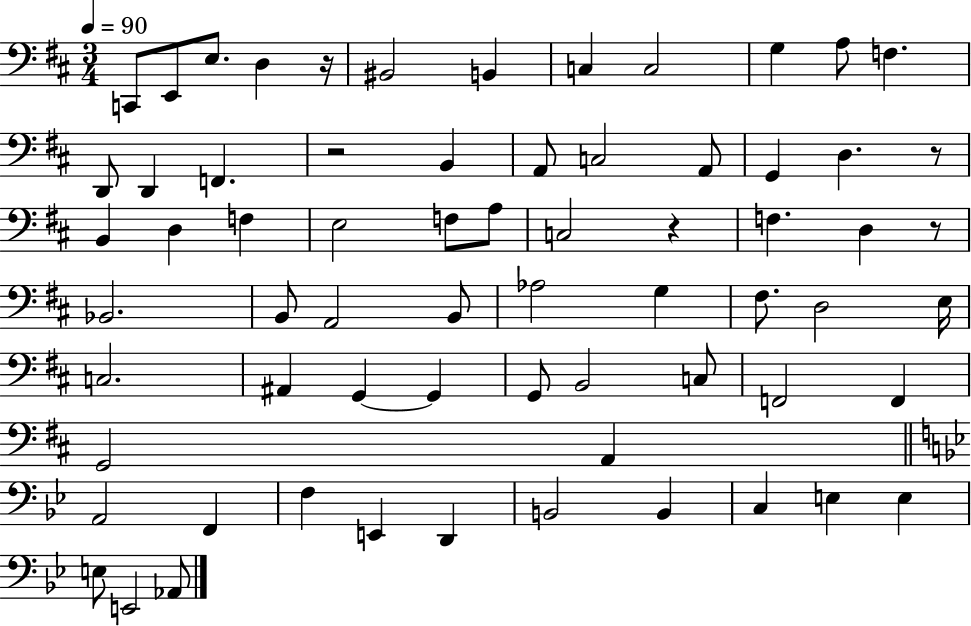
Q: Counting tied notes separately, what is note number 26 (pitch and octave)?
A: A3